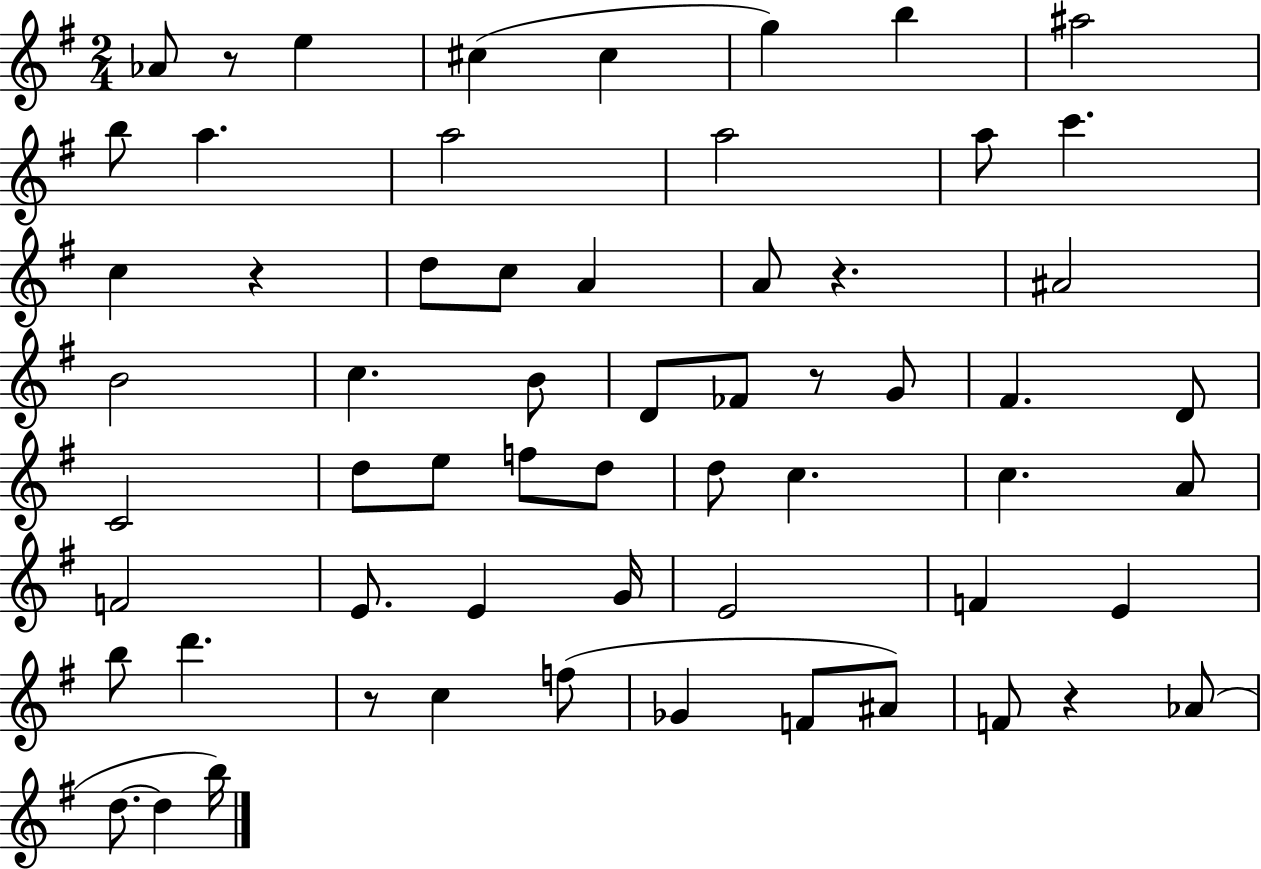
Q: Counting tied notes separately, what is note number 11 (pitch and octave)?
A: A5